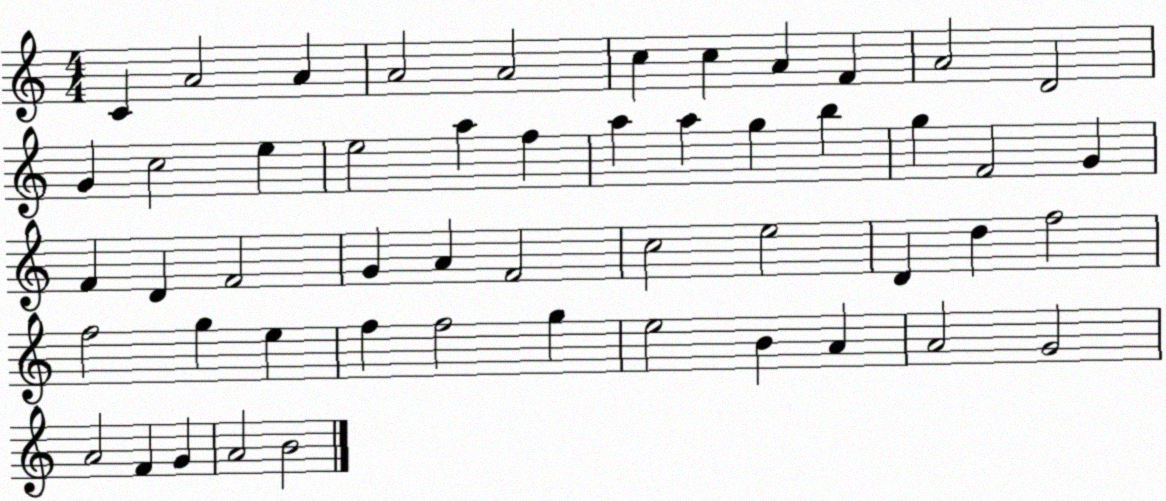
X:1
T:
M:4/4
L:1/8
K:C
C2 A4 A2 | A4 A4 | c2 c2 A2 F2 | A4 D4 |
G2 c4 e2 | e4 a2 f2 | a2 a2 g2 b2 | g2 F4 G2 |
F2 D2 F4 | G2 A2 F4 | c4 e4 | D2 d2 f4 |
f4 g2 e2 | f2 f4 g2 | e4 B2 A2 | A4 G4 |
A4 F2 G2 | A4 B4 |]